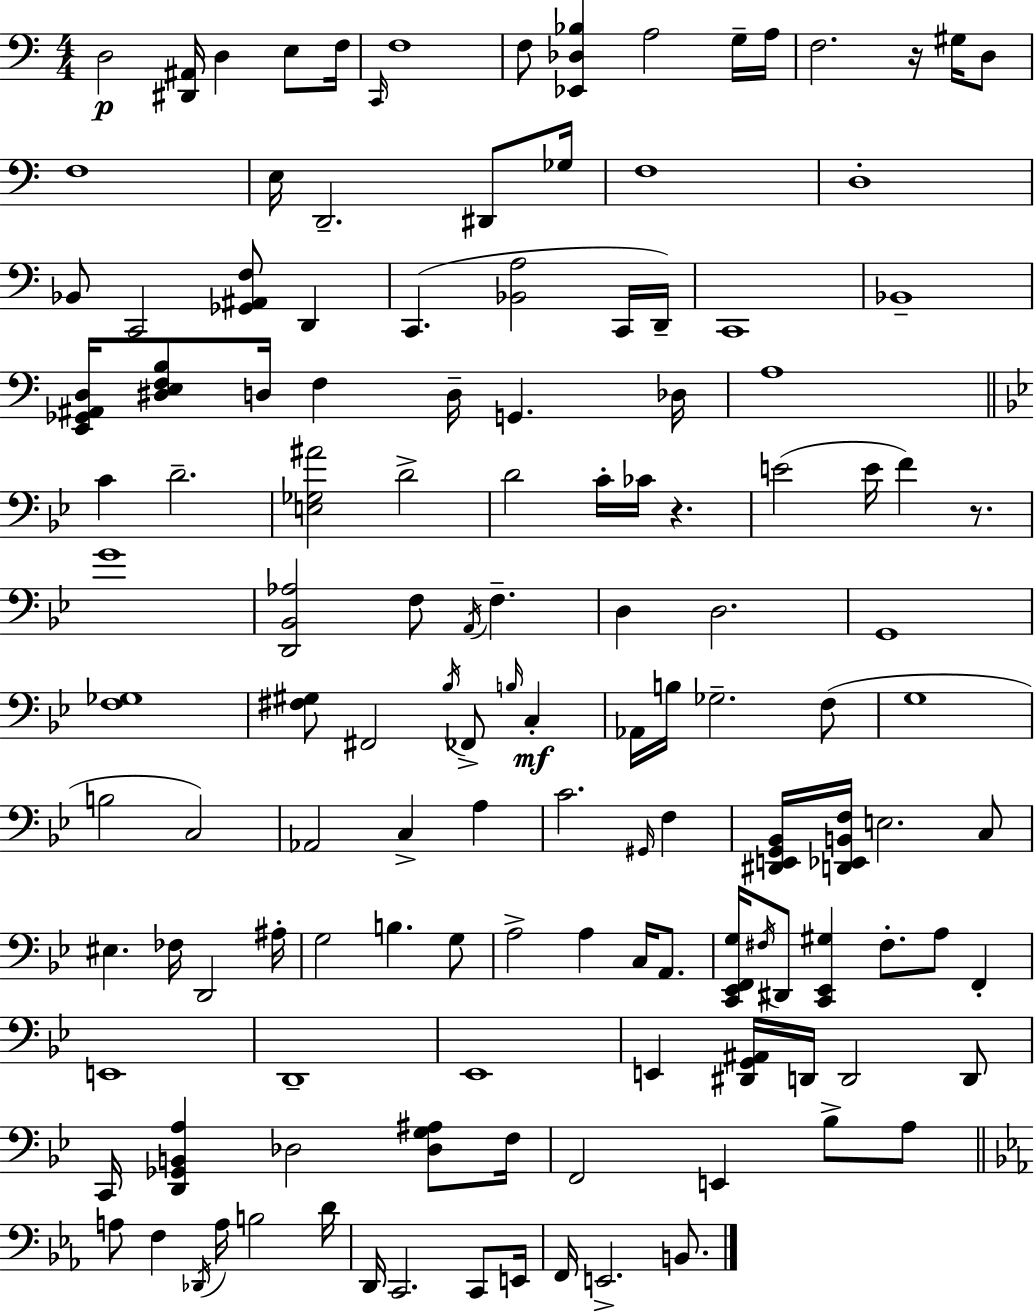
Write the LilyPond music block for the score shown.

{
  \clef bass
  \numericTimeSignature
  \time 4/4
  \key a \minor
  d2\p <dis, ais,>16 d4 e8 f16 | \grace { c,16 } f1 | f8 <ees, des bes>4 a2 g16-- a16 | f2. r16 gis16 d8 | \break f1 | e16 d,2.-- dis,8 ges16 | f1 | d1-. | \break bes,8 c,2 <ges, ais, f>8 d,4 | c,4.( <bes, a>2 c,16 d,16--) | c,1 | bes,1-- | \break <e, ges, ais, d>16 <dis e f b>8 d16 f4 d16-- g,4. des16 | a1 | \bar "||" \break \key g \minor c'4 d'2.-- | <e ges ais'>2 d'2-> | d'2 c'16-. ces'16 r4. | e'2( e'16 f'4) r8. | \break g'1 | <d, bes, aes>2 f8 \acciaccatura { a,16 } f4.-- | d4 d2. | g,1 | \break <f ges>1 | <fis gis>8 fis,2 \acciaccatura { bes16 } fes,8-> \grace { b16 }\mf c4-. | aes,16 b16 ges2.-- f8( | g1 | \break b2 c2) | aes,2 c4-> a4 | c'2. \grace { gis,16 } f4 | <dis, e, g, bes,>16 <d, ees, b, f>16 e2. c8 | \break eis4. fes16 d,2 ais16-. | g2 b4. g8 | a2-> a4 c16 a,8. | <c, ees, f, g>16 \acciaccatura { fis16 } dis,8 <c, ees, gis>4 fis8.-. a8 f,4-. | \break e,1 | d,1-- | ees,1 | e,4 <dis, g, ais,>16 d,16 d,2 d,8 | \break c,16 <d, ges, b, a>4 des2 <des g ais>8 f16 | f,2 e,4 bes8-> a8 | \bar "||" \break \key ees \major a8 f4 \acciaccatura { des,16 } a16 b2 d'16 | d,16 c,2. c,8 e,16 | f,16 e,2.-> b,8. | \bar "|."
}